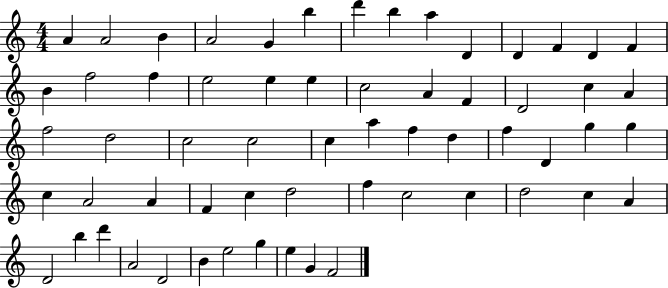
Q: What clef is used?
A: treble